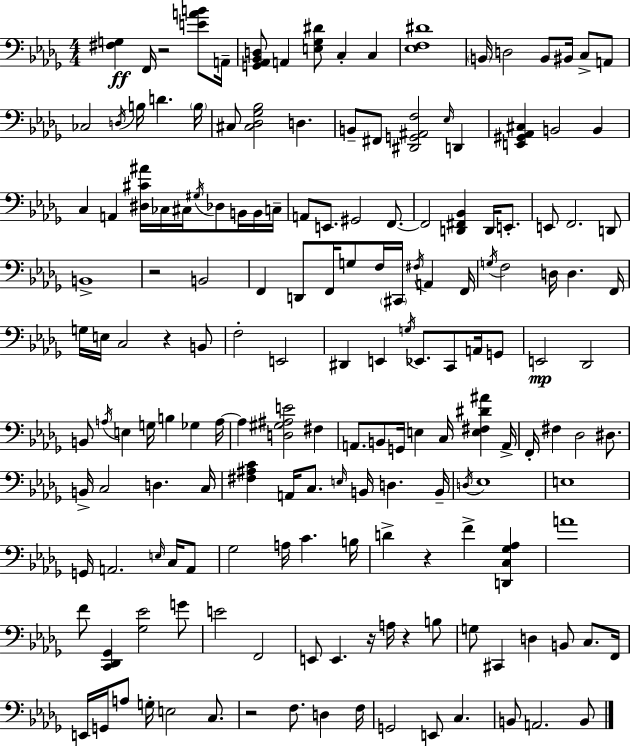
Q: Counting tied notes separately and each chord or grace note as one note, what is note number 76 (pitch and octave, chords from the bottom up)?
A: D#2